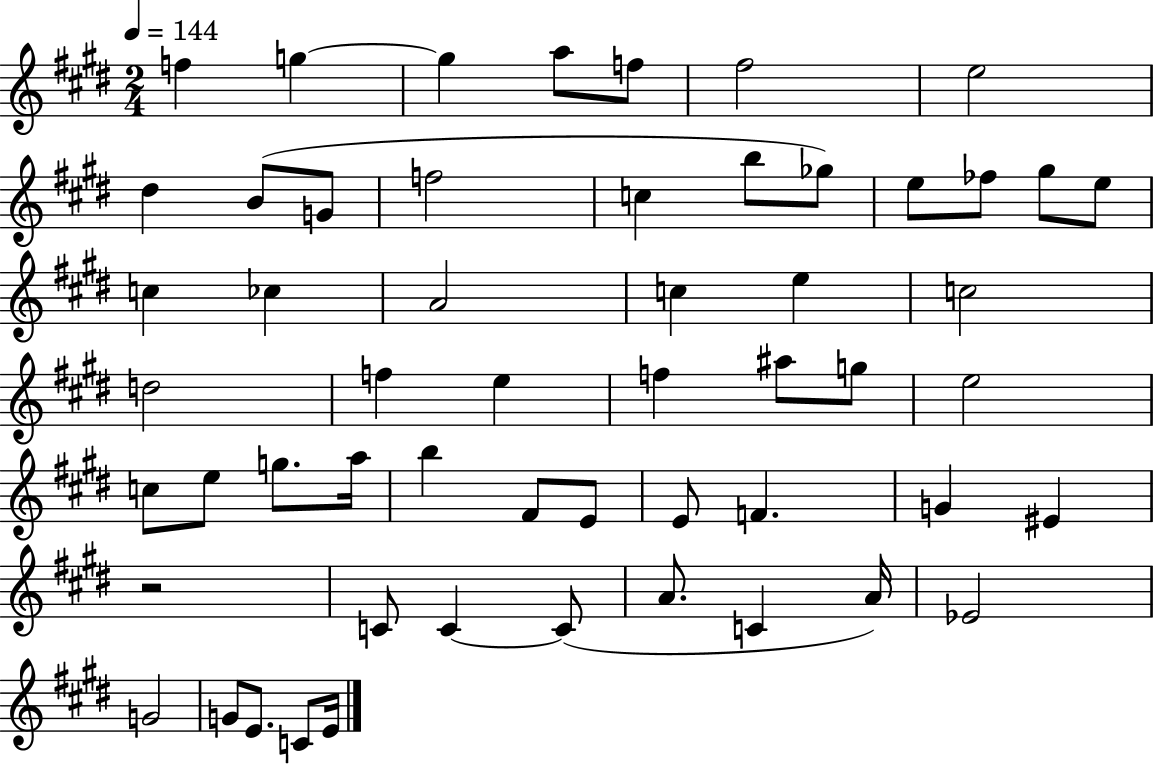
X:1
T:
M:2/4
L:1/8
Q:1/4=144
K:E
=f2 =g2- | =g2 a =f | f4 | e4 |
d2 (B =G | =f4 | =c2 b _g) | e _f g e |
=c2 _c2 | A4 | =c2 e2 | =c4 |
=d4 | =f2 e2 | =f2 ^a =g | e4 |
=c e =g3/2 a/2 | b2 F E | E =F3 | =G2 ^E2 |
z4 | =C =C2- (=C | A3/2 =C2 A/2) | _E4 |
=G4 | =G E3/2 =C E/2 |]